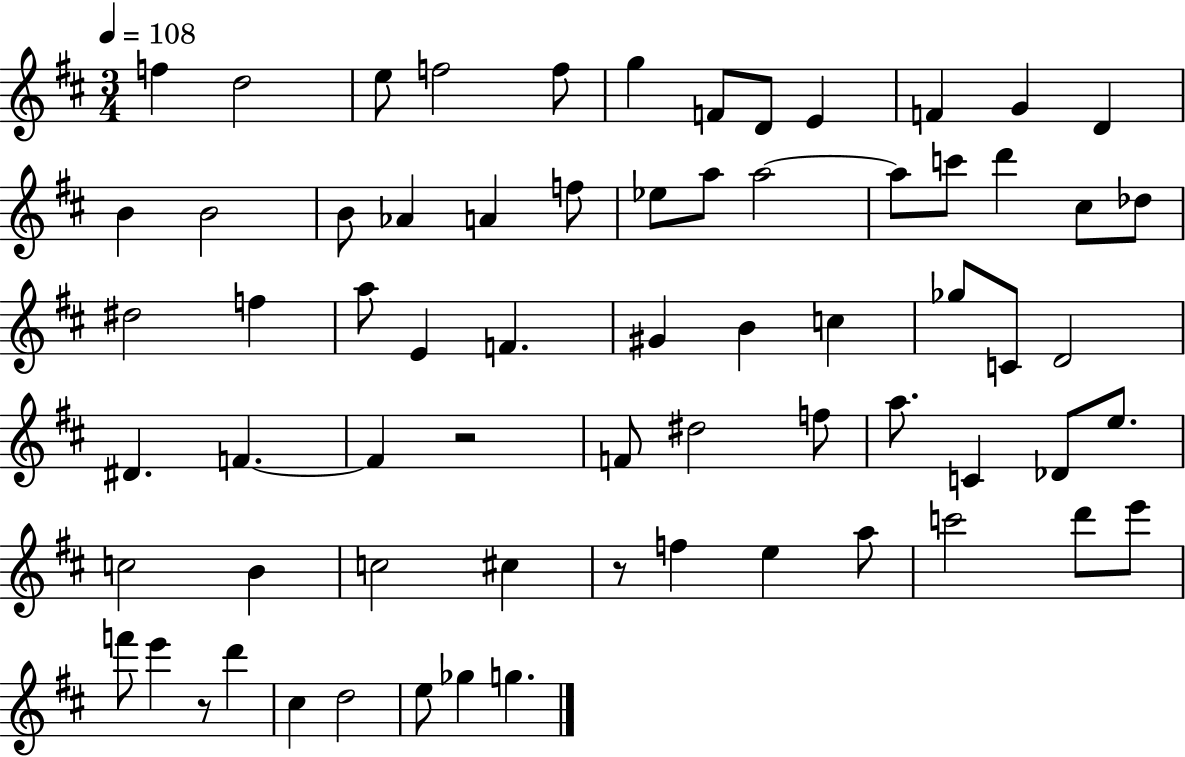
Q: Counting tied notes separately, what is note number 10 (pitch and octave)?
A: F4